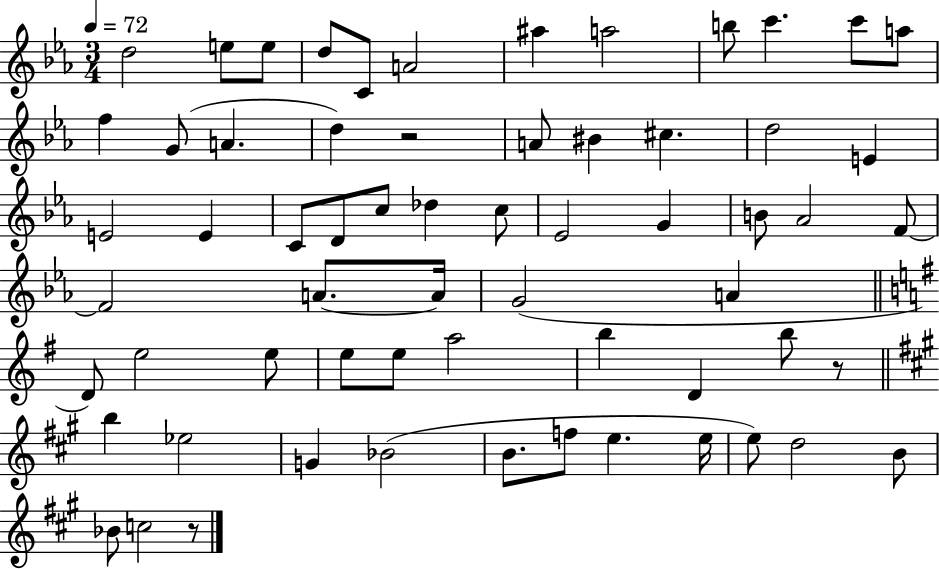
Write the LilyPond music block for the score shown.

{
  \clef treble
  \numericTimeSignature
  \time 3/4
  \key ees \major
  \tempo 4 = 72
  d''2 e''8 e''8 | d''8 c'8 a'2 | ais''4 a''2 | b''8 c'''4. c'''8 a''8 | \break f''4 g'8( a'4. | d''4) r2 | a'8 bis'4 cis''4. | d''2 e'4 | \break e'2 e'4 | c'8 d'8 c''8 des''4 c''8 | ees'2 g'4 | b'8 aes'2 f'8~ | \break f'2 a'8.~ a'16 | g'2( a'4 | \bar "||" \break \key g \major d'8) e''2 e''8 | e''8 e''8 a''2 | b''4 d'4 b''8 r8 | \bar "||" \break \key a \major b''4 ees''2 | g'4 bes'2( | b'8. f''8 e''4. e''16 | e''8) d''2 b'8 | \break bes'8 c''2 r8 | \bar "|."
}